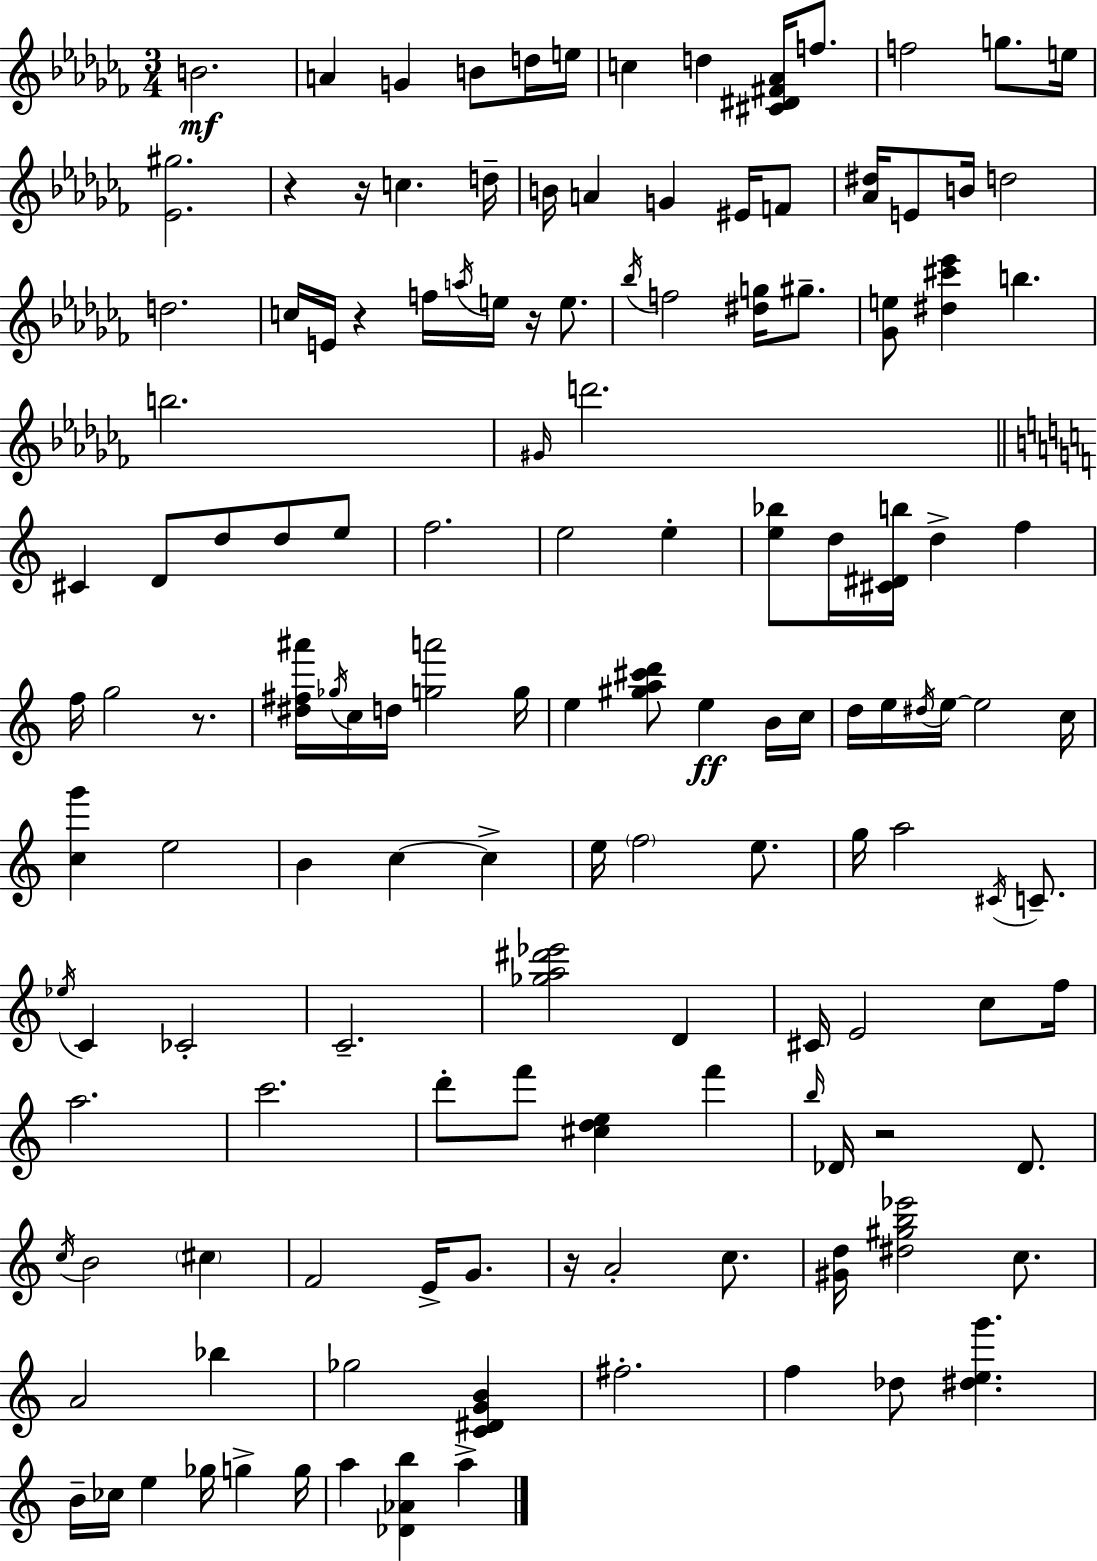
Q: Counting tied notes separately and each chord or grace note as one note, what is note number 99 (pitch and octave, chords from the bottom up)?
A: D6